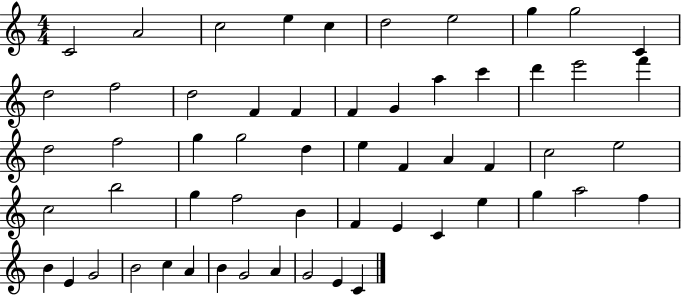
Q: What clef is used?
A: treble